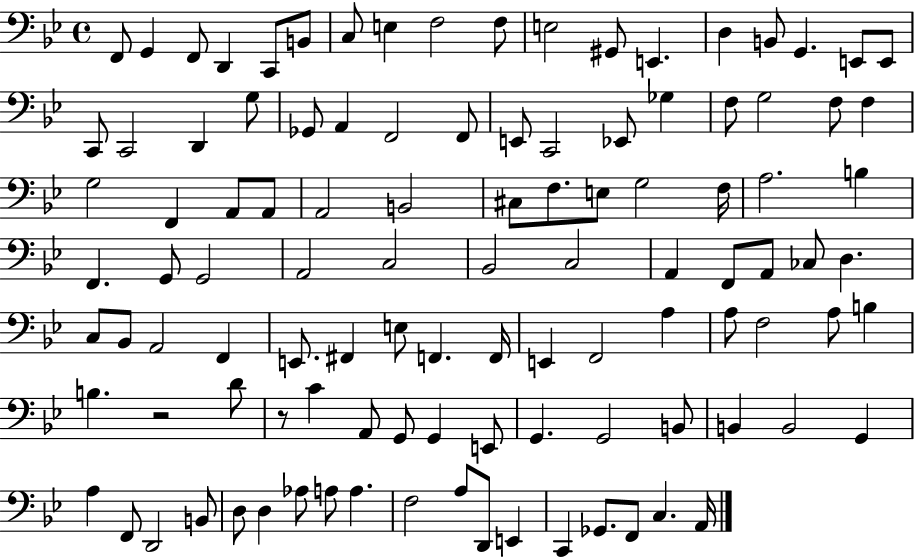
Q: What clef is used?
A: bass